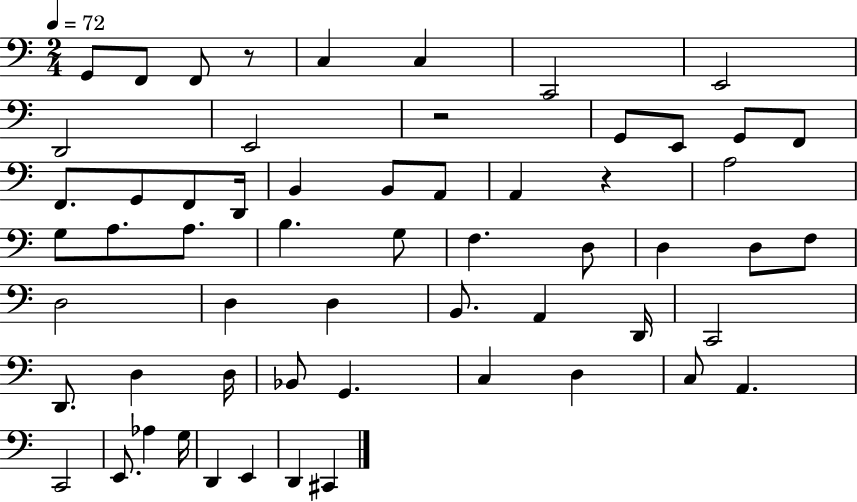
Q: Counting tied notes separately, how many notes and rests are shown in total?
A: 59